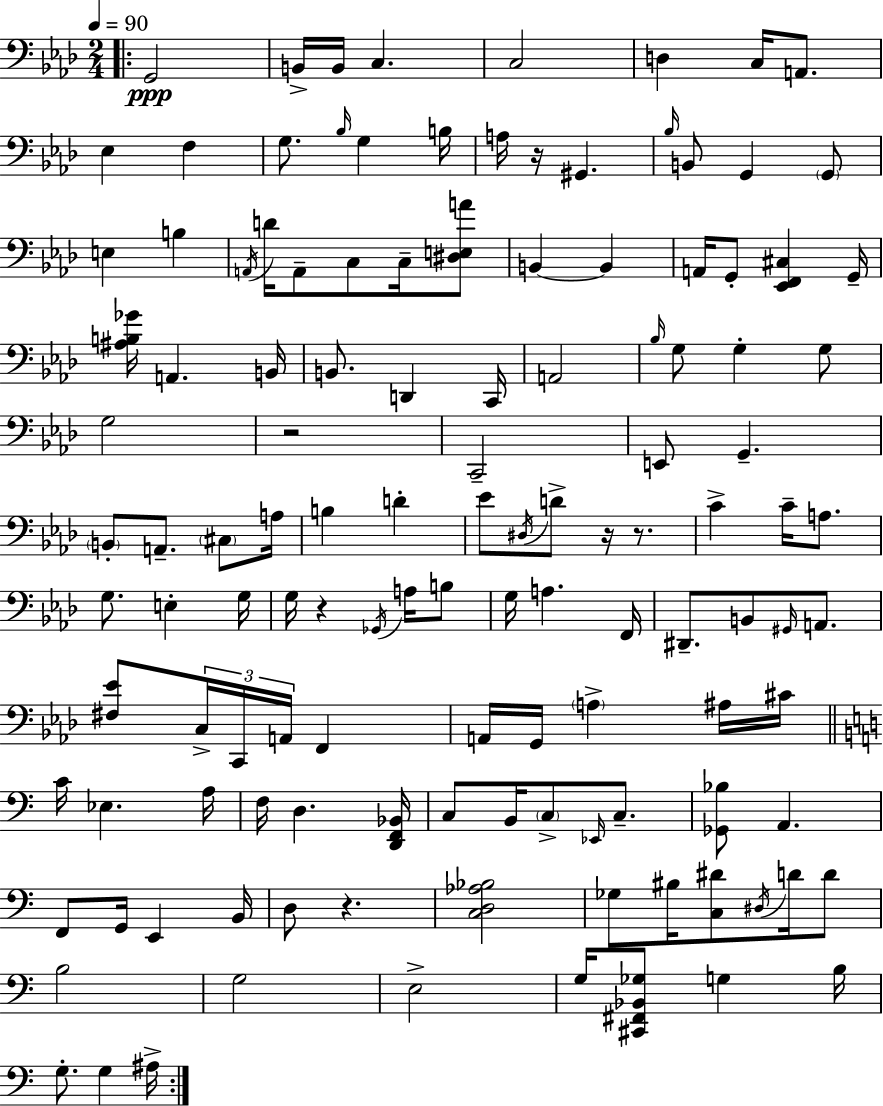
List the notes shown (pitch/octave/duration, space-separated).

G2/h B2/s B2/s C3/q. C3/h D3/q C3/s A2/e. Eb3/q F3/q G3/e. {Bb3/s} G3/q B3/s A3/s R/s G#2/q. {Bb3/s} B2/e G2/q G2/e E3/q B3/q {A2/s} D4/s A2/e C3/e C3/s [D#3,E3,A4]/e B2/q B2/q A2/s G2/e [Eb2,F2,C#3]/q G2/s [A#3,B3,Gb4]/s A2/q. B2/s B2/e. D2/q C2/s A2/h {Bb3/s} G3/e G3/q G3/e G3/h R/h C2/h E2/e G2/q. B2/e A2/e. C#3/e A3/s B3/q D4/q Eb4/e {D#3/s} D4/e R/s R/e. C4/q C4/s A3/e. G3/e. E3/q G3/s G3/s R/q {Gb2/s} A3/s B3/e G3/s A3/q. F2/s D#2/e. B2/e {G#2/s} A2/e. [F#3,Eb4]/e 3(C3/s C2/s A2/s) F2/q A2/s G2/s A3/q A#3/s C#4/s C4/s Eb3/q. A3/s F3/s D3/q. [D2,F2,Bb2]/s C3/e B2/s C3/e {Eb2/s} C3/e. [Gb2,Bb3]/e A2/q. F2/e G2/s E2/q B2/s D3/e R/q. [C3,D3,Ab3,Bb3]/h Gb3/e B#3/s [C3,D#4]/e {D#3/s} D4/s D4/e B3/h G3/h E3/h G3/s [C#2,F#2,Bb2,Gb3]/e G3/q B3/s G3/e. G3/q A#3/s